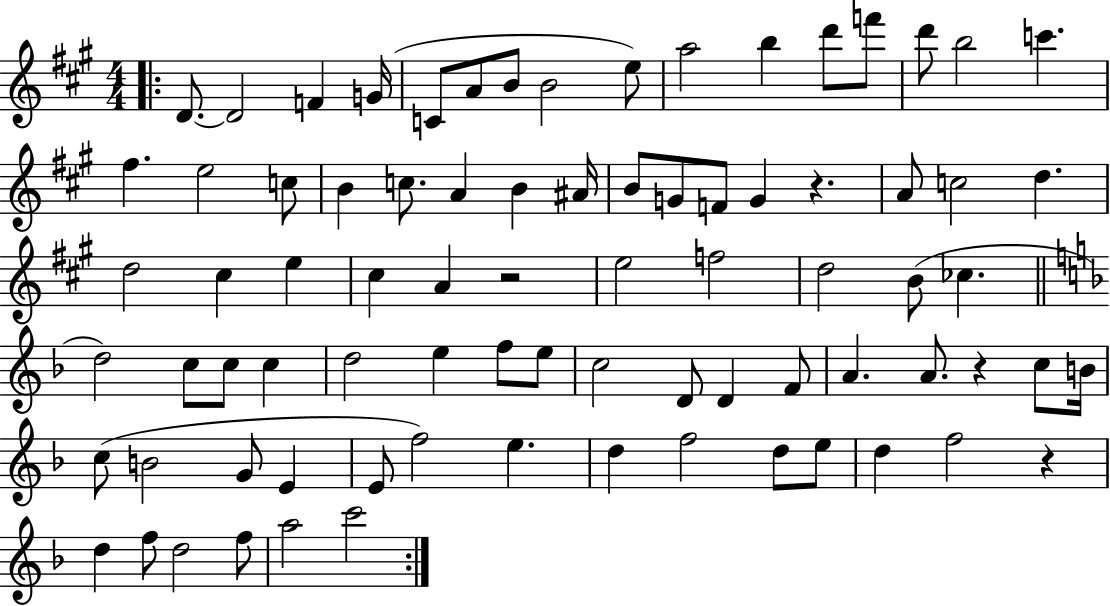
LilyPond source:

{
  \clef treble
  \numericTimeSignature
  \time 4/4
  \key a \major
  \repeat volta 2 { \bar ".|:" d'8.~ d'2 f'4 g'16( | c'8 a'8 b'8 b'2 e''8) | a''2 b''4 d'''8 f'''8 | d'''8 b''2 c'''4. | \break fis''4. e''2 c''8 | b'4 c''8. a'4 b'4 ais'16 | b'8 g'8 f'8 g'4 r4. | a'8 c''2 d''4. | \break d''2 cis''4 e''4 | cis''4 a'4 r2 | e''2 f''2 | d''2 b'8( ces''4. | \break \bar "||" \break \key f \major d''2) c''8 c''8 c''4 | d''2 e''4 f''8 e''8 | c''2 d'8 d'4 f'8 | a'4. a'8. r4 c''8 b'16 | \break c''8( b'2 g'8 e'4 | e'8 f''2) e''4. | d''4 f''2 d''8 e''8 | d''4 f''2 r4 | \break d''4 f''8 d''2 f''8 | a''2 c'''2 | }
}